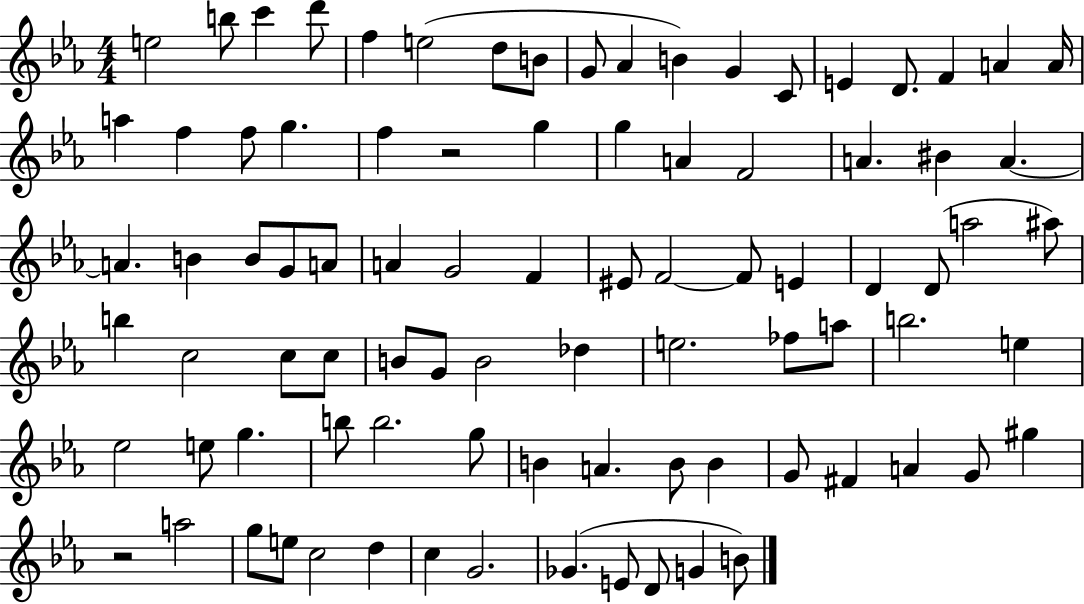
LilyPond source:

{
  \clef treble
  \numericTimeSignature
  \time 4/4
  \key ees \major
  e''2 b''8 c'''4 d'''8 | f''4 e''2( d''8 b'8 | g'8 aes'4 b'4) g'4 c'8 | e'4 d'8. f'4 a'4 a'16 | \break a''4 f''4 f''8 g''4. | f''4 r2 g''4 | g''4 a'4 f'2 | a'4. bis'4 a'4.~ | \break a'4. b'4 b'8 g'8 a'8 | a'4 g'2 f'4 | eis'8 f'2~ f'8 e'4 | d'4 d'8( a''2 ais''8) | \break b''4 c''2 c''8 c''8 | b'8 g'8 b'2 des''4 | e''2. fes''8 a''8 | b''2. e''4 | \break ees''2 e''8 g''4. | b''8 b''2. g''8 | b'4 a'4. b'8 b'4 | g'8 fis'4 a'4 g'8 gis''4 | \break r2 a''2 | g''8 e''8 c''2 d''4 | c''4 g'2. | ges'4.( e'8 d'8 g'4 b'8) | \break \bar "|."
}